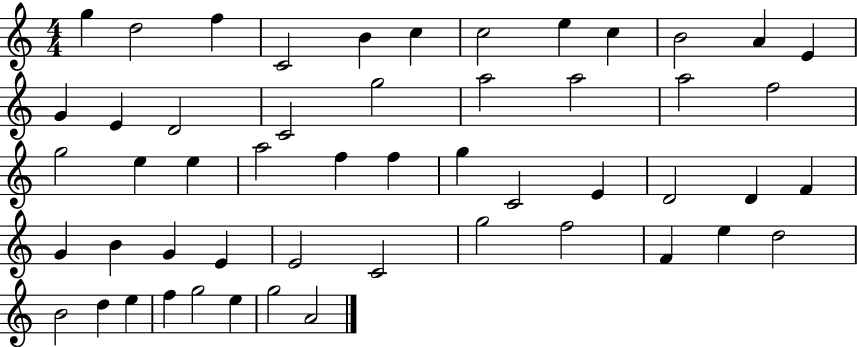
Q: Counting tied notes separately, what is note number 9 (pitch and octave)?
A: C5